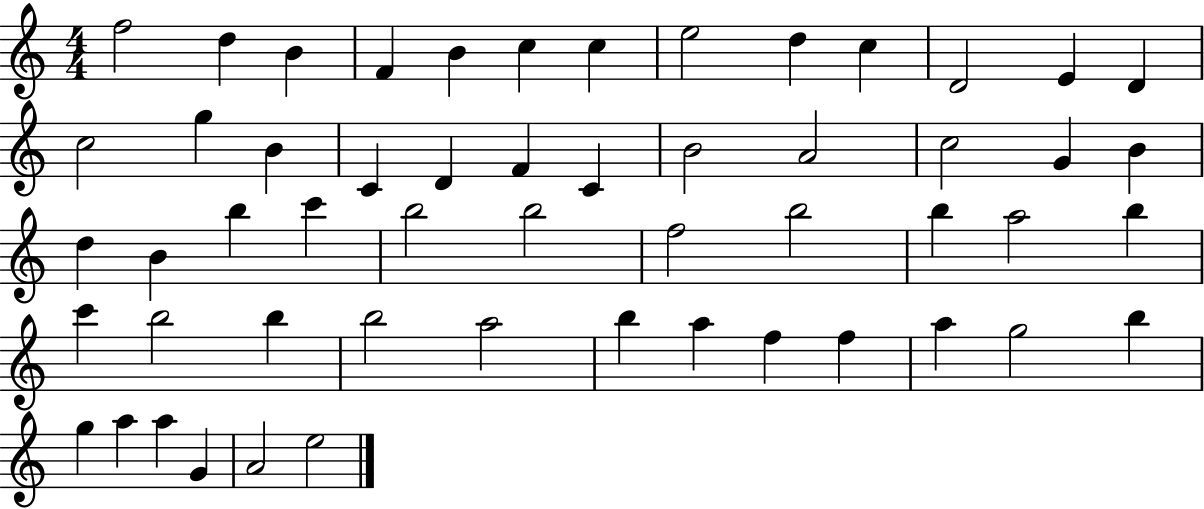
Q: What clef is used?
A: treble